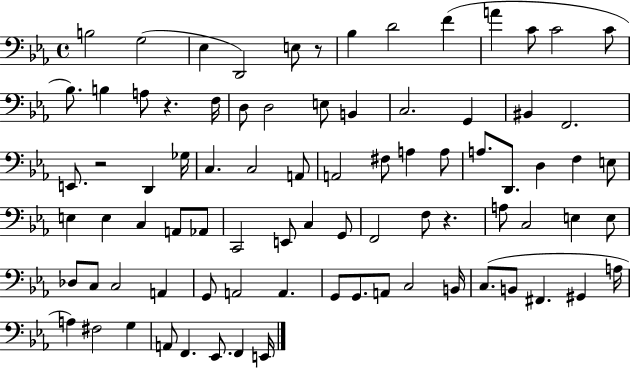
{
  \clef bass
  \time 4/4
  \defaultTimeSignature
  \key ees \major
  b2 g2( | ees4 d,2) e8 r8 | bes4 d'2 f'4( | a'4 c'8 c'2 c'8 | \break bes8.) b4 a8 r4. f16 | d8 d2 e8 b,4 | c2. g,4 | bis,4 f,2. | \break e,8. r2 d,4 ges16 | c4. c2 a,8 | a,2 fis8 a4 a8 | a8. d,8. d4 f4 e8 | \break e4 e4 c4 a,8 aes,8 | c,2 e,8 c4 g,8 | f,2 f8 r4. | a8 c2 e4 e8 | \break des8 c8 c2 a,4 | g,8 a,2 a,4. | g,8 g,8. a,8 c2 b,16 | c8.( b,8 fis,4. gis,4 a16 | \break a4) fis2 g4 | a,8 f,4. ees,8. f,4 e,16 | \bar "|."
}